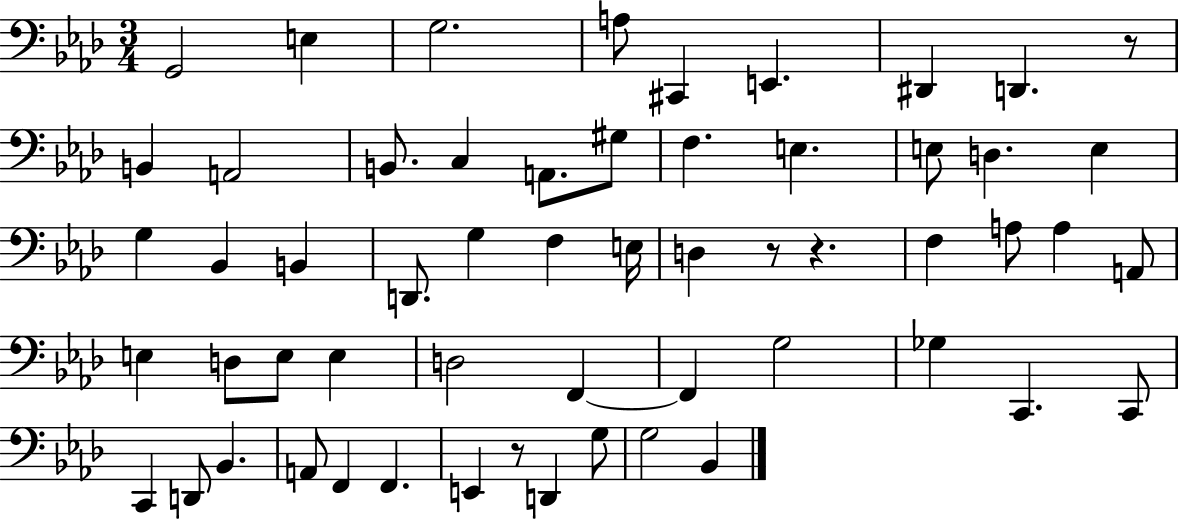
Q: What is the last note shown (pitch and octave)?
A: Bb2